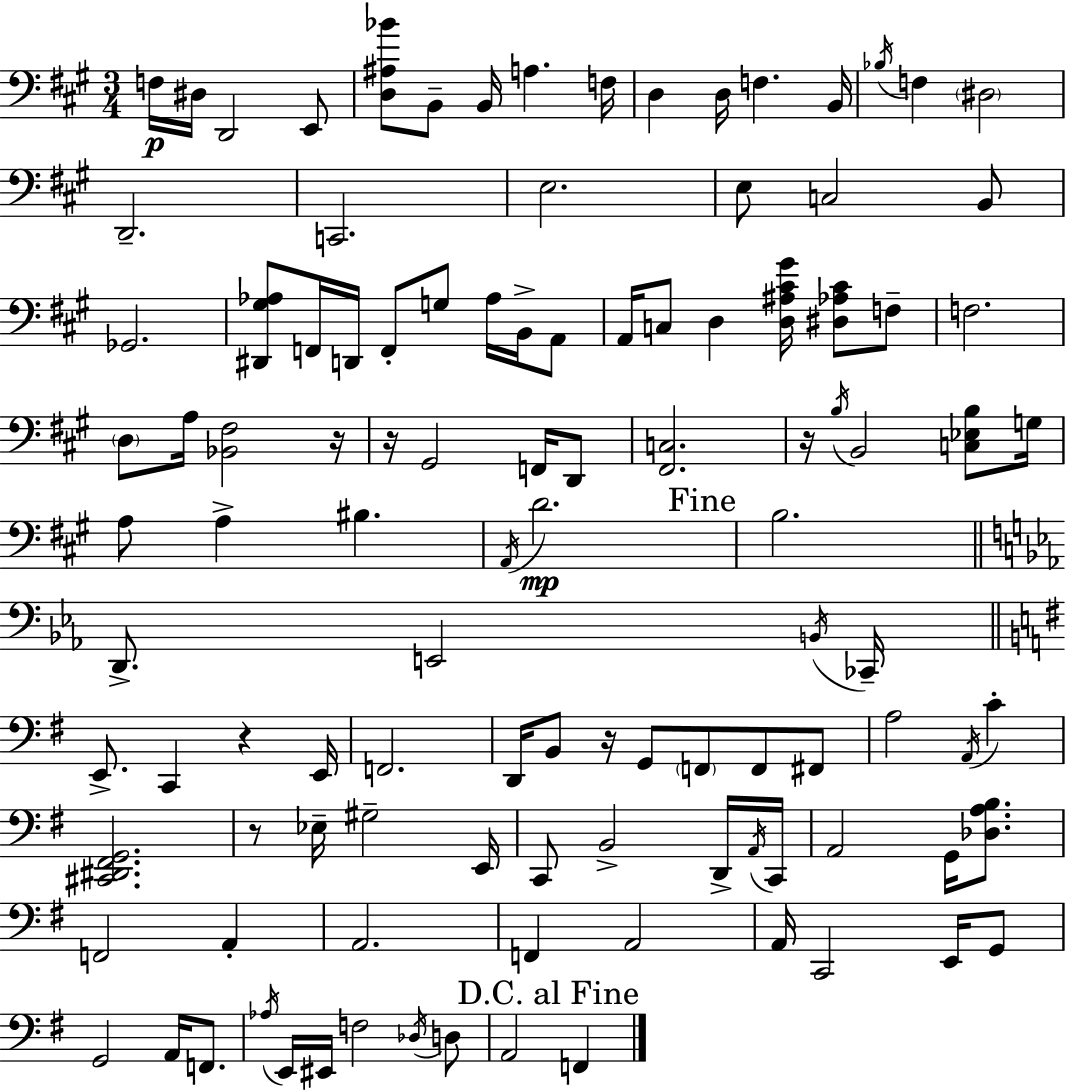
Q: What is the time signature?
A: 3/4